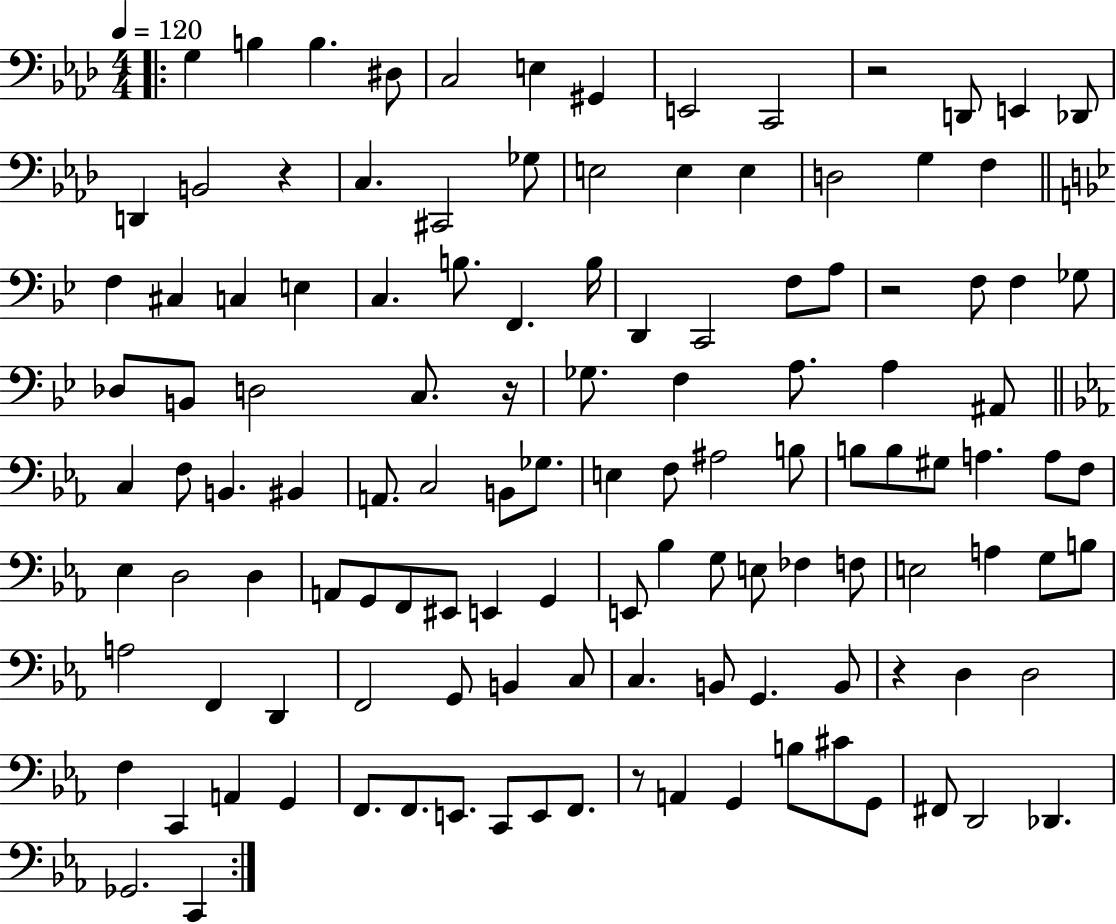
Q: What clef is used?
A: bass